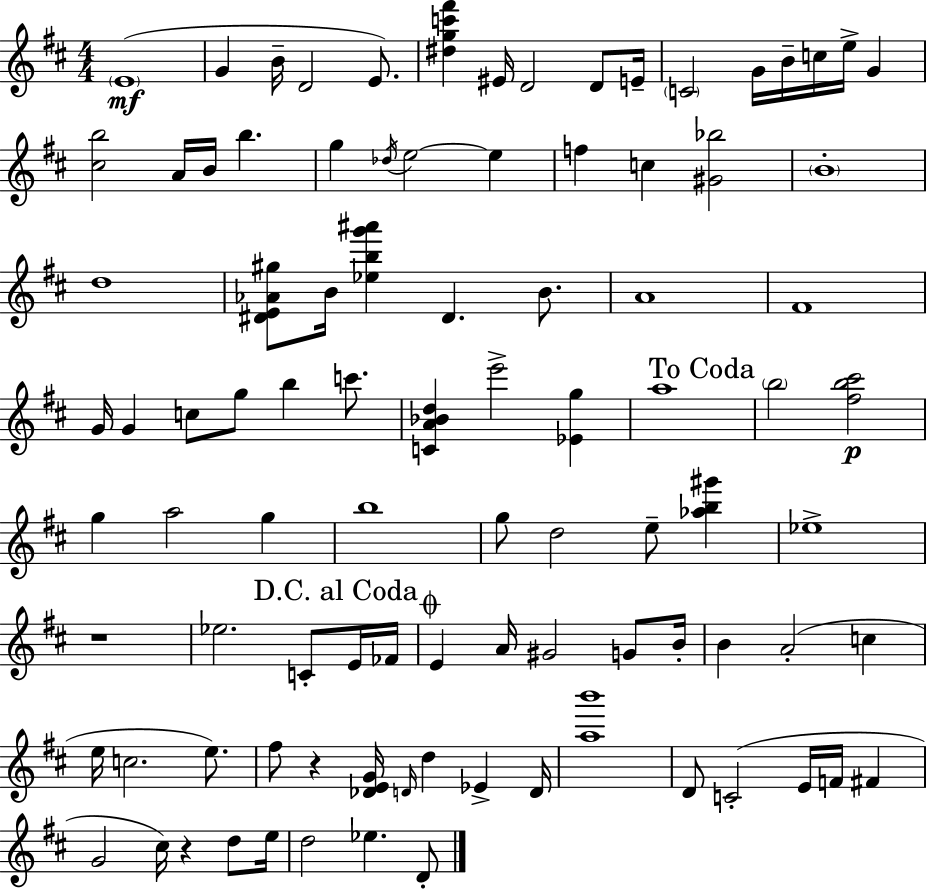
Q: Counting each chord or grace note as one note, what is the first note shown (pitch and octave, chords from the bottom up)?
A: E4